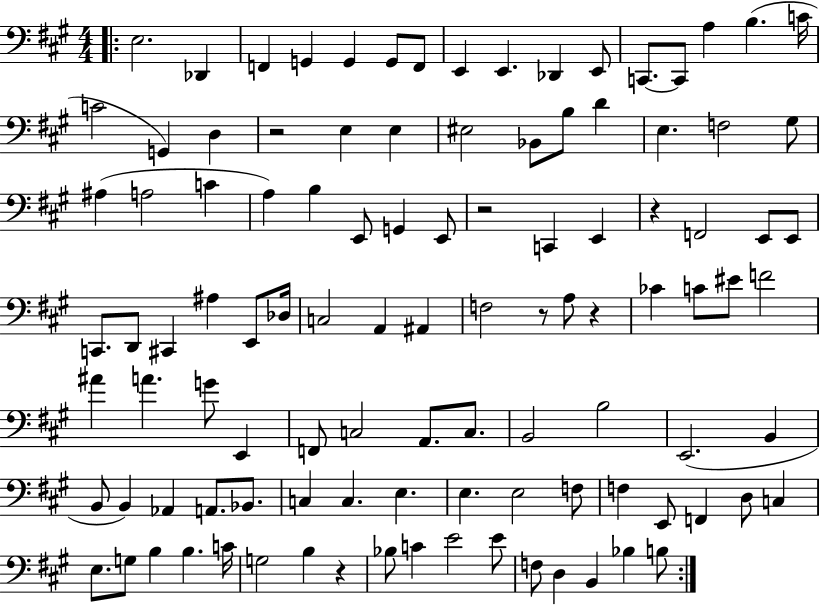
E3/h. Db2/q F2/q G2/q G2/q G2/e F2/e E2/q E2/q. Db2/q E2/e C2/e. C2/e A3/q B3/q. C4/s C4/h G2/q D3/q R/h E3/q E3/q E#3/h Bb2/e B3/e D4/q E3/q. F3/h G#3/e A#3/q A3/h C4/q A3/q B3/q E2/e G2/q E2/e R/h C2/q E2/q R/q F2/h E2/e E2/e C2/e. D2/e C#2/q A#3/q E2/e Db3/s C3/h A2/q A#2/q F3/h R/e A3/e R/q Cb4/q C4/e E#4/e F4/h A#4/q A4/q. G4/e E2/q F2/e C3/h A2/e. C3/e. B2/h B3/h E2/h. B2/q B2/e B2/q Ab2/q A2/e. Bb2/e. C3/q C3/q. E3/q. E3/q. E3/h F3/e F3/q E2/e F2/q D3/e C3/q E3/e. G3/e B3/q B3/q. C4/s G3/h B3/q R/q Bb3/e C4/q E4/h E4/e F3/e D3/q B2/q Bb3/q B3/e